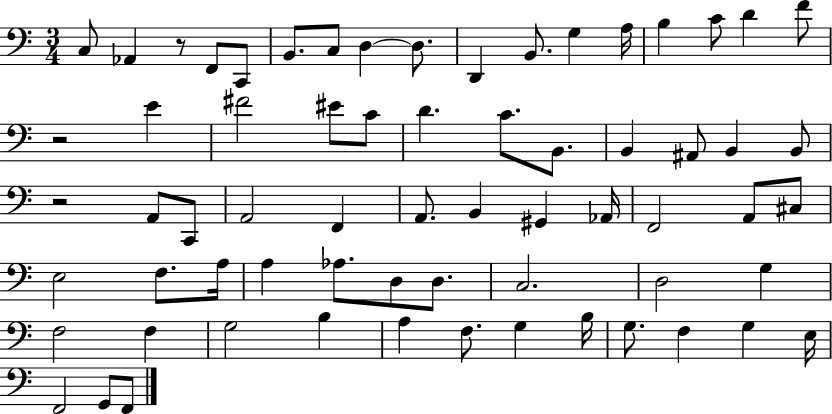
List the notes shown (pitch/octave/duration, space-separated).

C3/e Ab2/q R/e F2/e C2/e B2/e. C3/e D3/q D3/e. D2/q B2/e. G3/q A3/s B3/q C4/e D4/q F4/e R/h E4/q F#4/h E#4/e C4/e D4/q. C4/e. B2/e. B2/q A#2/e B2/q B2/e R/h A2/e C2/e A2/h F2/q A2/e. B2/q G#2/q Ab2/s F2/h A2/e C#3/e E3/h F3/e. A3/s A3/q Ab3/e. D3/e D3/e. C3/h. D3/h G3/q F3/h F3/q G3/h B3/q A3/q F3/e. G3/q B3/s G3/e. F3/q G3/q E3/s F2/h G2/e F2/e